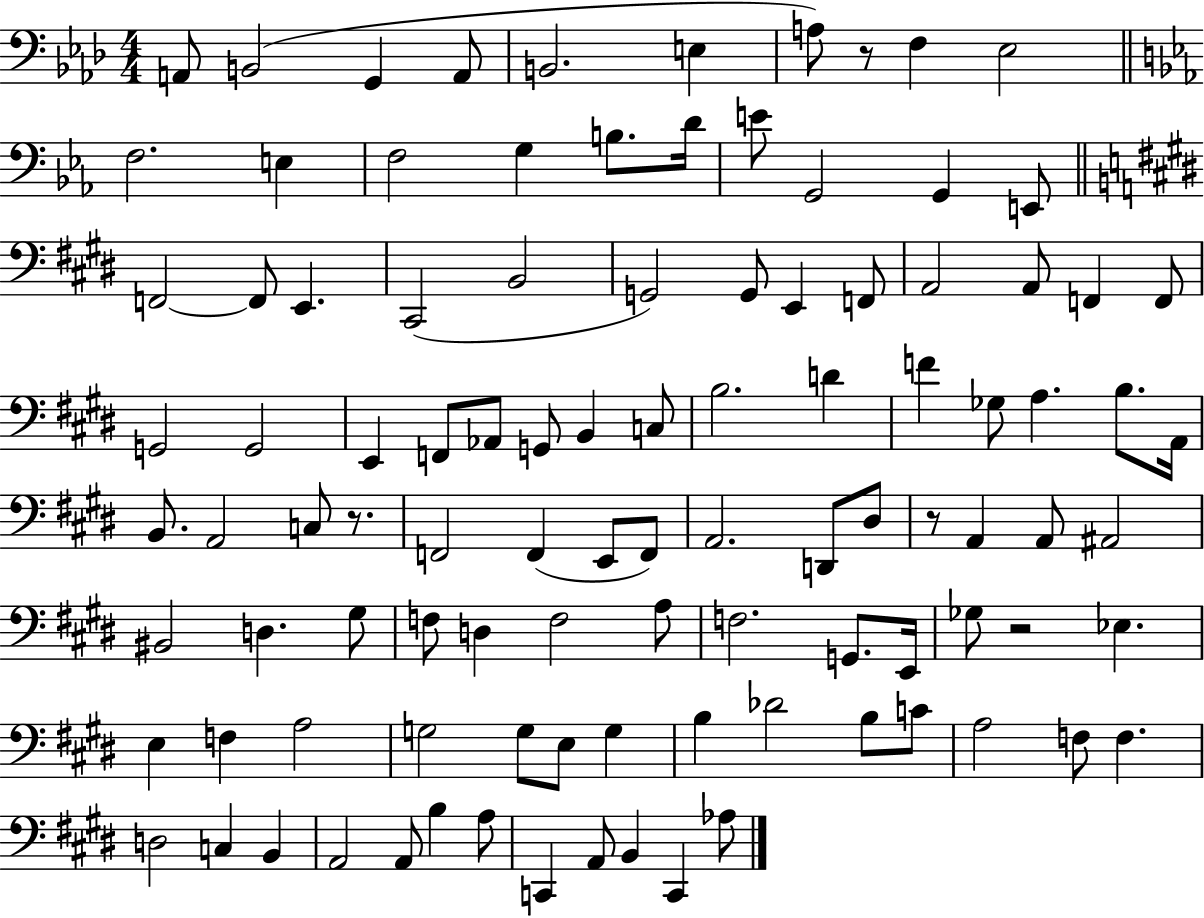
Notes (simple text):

A2/e B2/h G2/q A2/e B2/h. E3/q A3/e R/e F3/q Eb3/h F3/h. E3/q F3/h G3/q B3/e. D4/s E4/e G2/h G2/q E2/e F2/h F2/e E2/q. C#2/h B2/h G2/h G2/e E2/q F2/e A2/h A2/e F2/q F2/e G2/h G2/h E2/q F2/e Ab2/e G2/e B2/q C3/e B3/h. D4/q F4/q Gb3/e A3/q. B3/e. A2/s B2/e. A2/h C3/e R/e. F2/h F2/q E2/e F2/e A2/h. D2/e D#3/e R/e A2/q A2/e A#2/h B#2/h D3/q. G#3/e F3/e D3/q F3/h A3/e F3/h. G2/e. E2/s Gb3/e R/h Eb3/q. E3/q F3/q A3/h G3/h G3/e E3/e G3/q B3/q Db4/h B3/e C4/e A3/h F3/e F3/q. D3/h C3/q B2/q A2/h A2/e B3/q A3/e C2/q A2/e B2/q C2/q Ab3/e